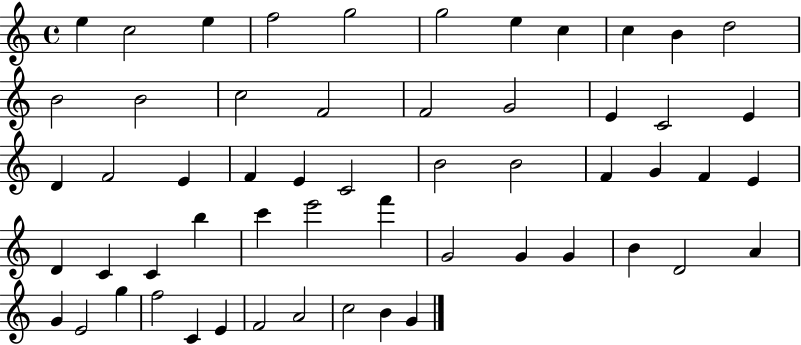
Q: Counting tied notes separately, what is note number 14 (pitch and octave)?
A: C5